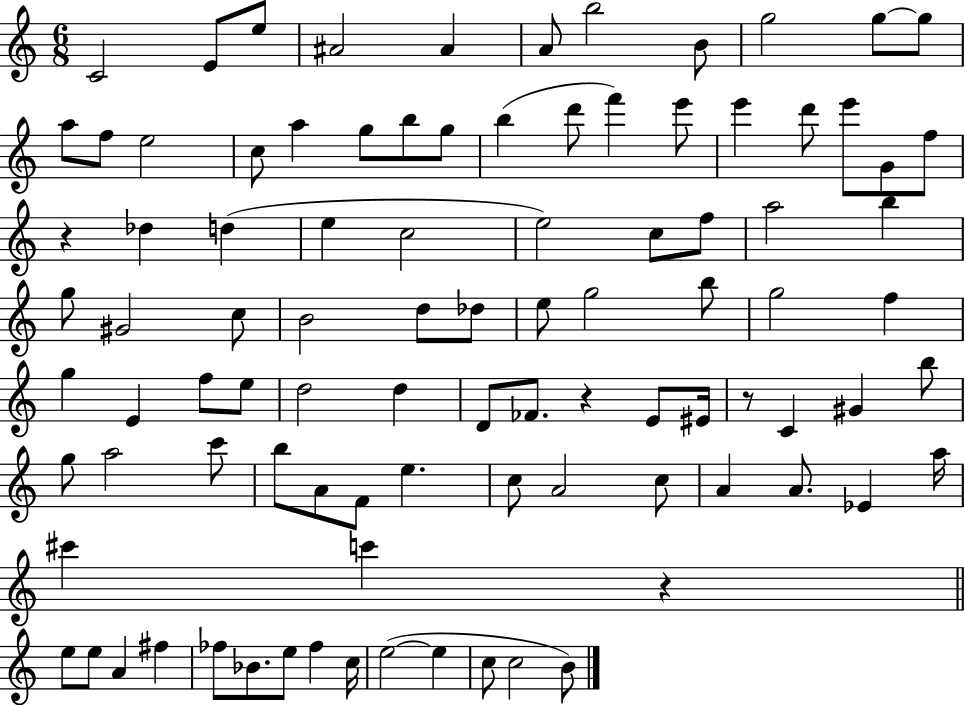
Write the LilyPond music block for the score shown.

{
  \clef treble
  \numericTimeSignature
  \time 6/8
  \key c \major
  c'2 e'8 e''8 | ais'2 ais'4 | a'8 b''2 b'8 | g''2 g''8~ g''8 | \break a''8 f''8 e''2 | c''8 a''4 g''8 b''8 g''8 | b''4( d'''8 f'''4) e'''8 | e'''4 d'''8 e'''8 g'8 f''8 | \break r4 des''4 d''4( | e''4 c''2 | e''2) c''8 f''8 | a''2 b''4 | \break g''8 gis'2 c''8 | b'2 d''8 des''8 | e''8 g''2 b''8 | g''2 f''4 | \break g''4 e'4 f''8 e''8 | d''2 d''4 | d'8 fes'8. r4 e'8 eis'16 | r8 c'4 gis'4 b''8 | \break g''8 a''2 c'''8 | b''8 a'8 f'8 e''4. | c''8 a'2 c''8 | a'4 a'8. ees'4 a''16 | \break cis'''4 c'''4 r4 | \bar "||" \break \key c \major e''8 e''8 a'4 fis''4 | fes''8 bes'8. e''8 fes''4 c''16 | e''2~( e''4 | c''8 c''2 b'8) | \break \bar "|."
}